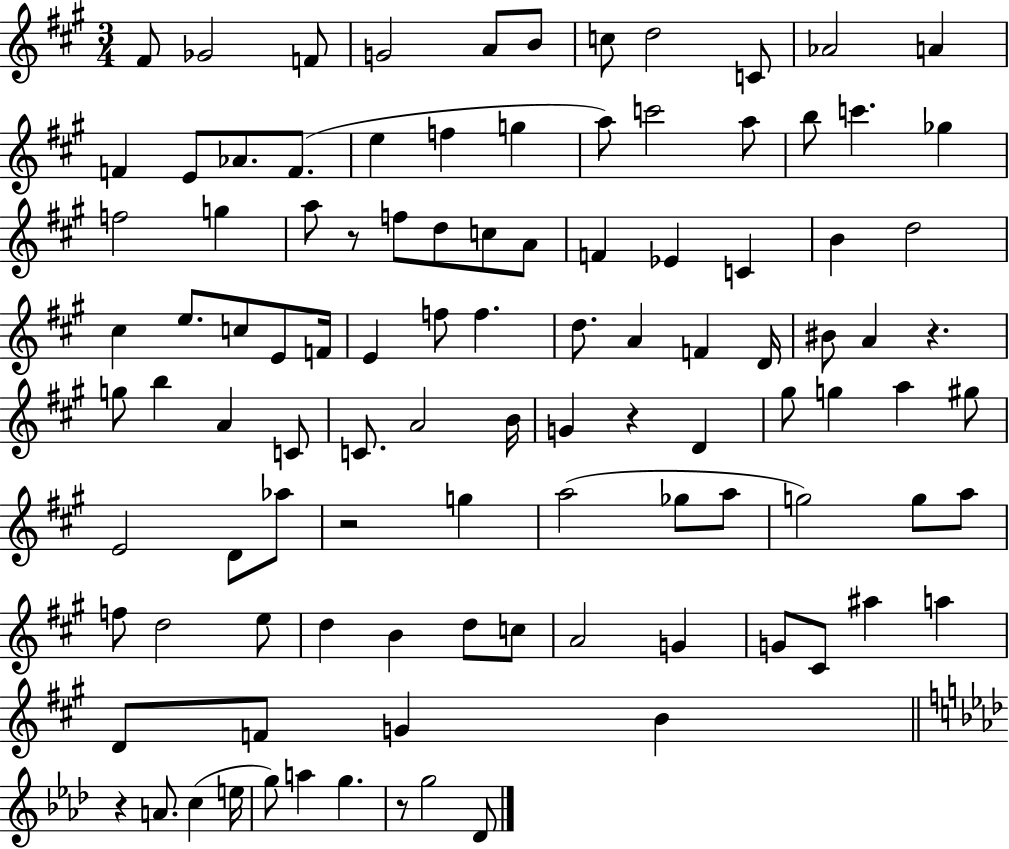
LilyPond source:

{
  \clef treble
  \numericTimeSignature
  \time 3/4
  \key a \major
  fis'8 ges'2 f'8 | g'2 a'8 b'8 | c''8 d''2 c'8 | aes'2 a'4 | \break f'4 e'8 aes'8. f'8.( | e''4 f''4 g''4 | a''8) c'''2 a''8 | b''8 c'''4. ges''4 | \break f''2 g''4 | a''8 r8 f''8 d''8 c''8 a'8 | f'4 ees'4 c'4 | b'4 d''2 | \break cis''4 e''8. c''8 e'8 f'16 | e'4 f''8 f''4. | d''8. a'4 f'4 d'16 | bis'8 a'4 r4. | \break g''8 b''4 a'4 c'8 | c'8. a'2 b'16 | g'4 r4 d'4 | gis''8 g''4 a''4 gis''8 | \break e'2 d'8 aes''8 | r2 g''4 | a''2( ges''8 a''8 | g''2) g''8 a''8 | \break f''8 d''2 e''8 | d''4 b'4 d''8 c''8 | a'2 g'4 | g'8 cis'8 ais''4 a''4 | \break d'8 f'8 g'4 b'4 | \bar "||" \break \key aes \major r4 a'8. c''4( e''16 | g''8) a''4 g''4. | r8 g''2 des'8 | \bar "|."
}